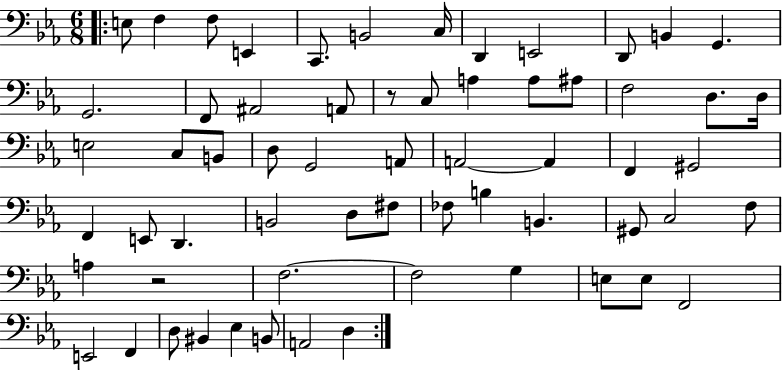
X:1
T:
M:6/8
L:1/8
K:Eb clef=bass
|: =E, F,2 F, =E,,2 | C,,3/2 =B,,4 C,/2 | D,,2 =E,,4 | D,, =B,,2 G,,3 |
G,,6 | F,, ^A,,4 =A,, | z C, =A,2 =A, ^A, | F,4 D,3/2 D,/2 |
=E,4 C, =B,, | D, G,,4 =A,, | =A,,4- =A,,2 | F,,2 ^G,,4 |
F,,2 =E,, D,,3 | =B,,4 D, ^F, | _F, =B,2 =B,,3 | ^G,, C,4 F, |
=A,2 z4 | F,6- | F,4 G,2 | =E, =E, F,,4 |
=E,,4 F,,2 | D, ^B,,2 E,2 =B,, | =A,,4 D,2 :|